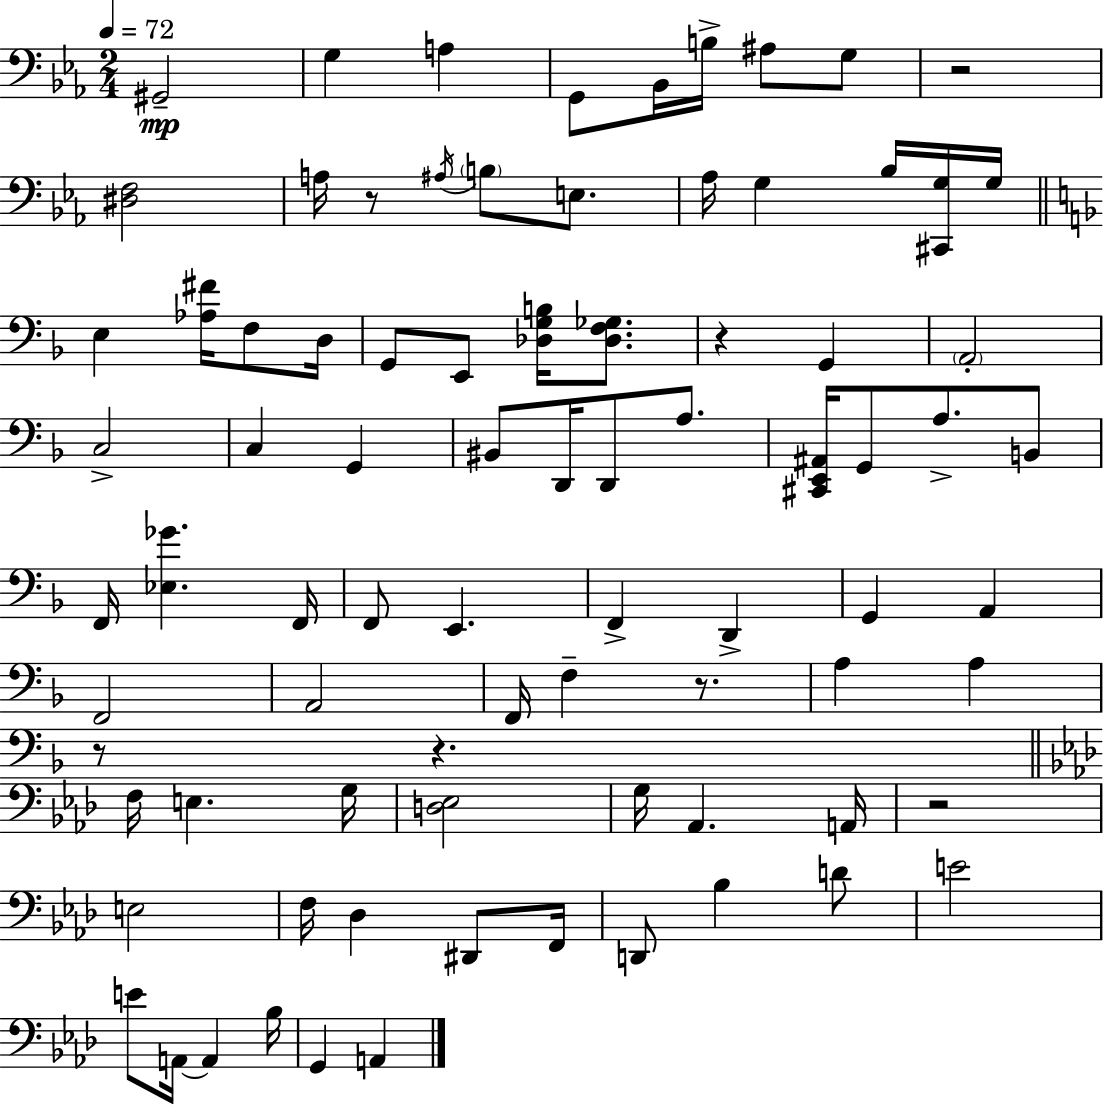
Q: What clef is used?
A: bass